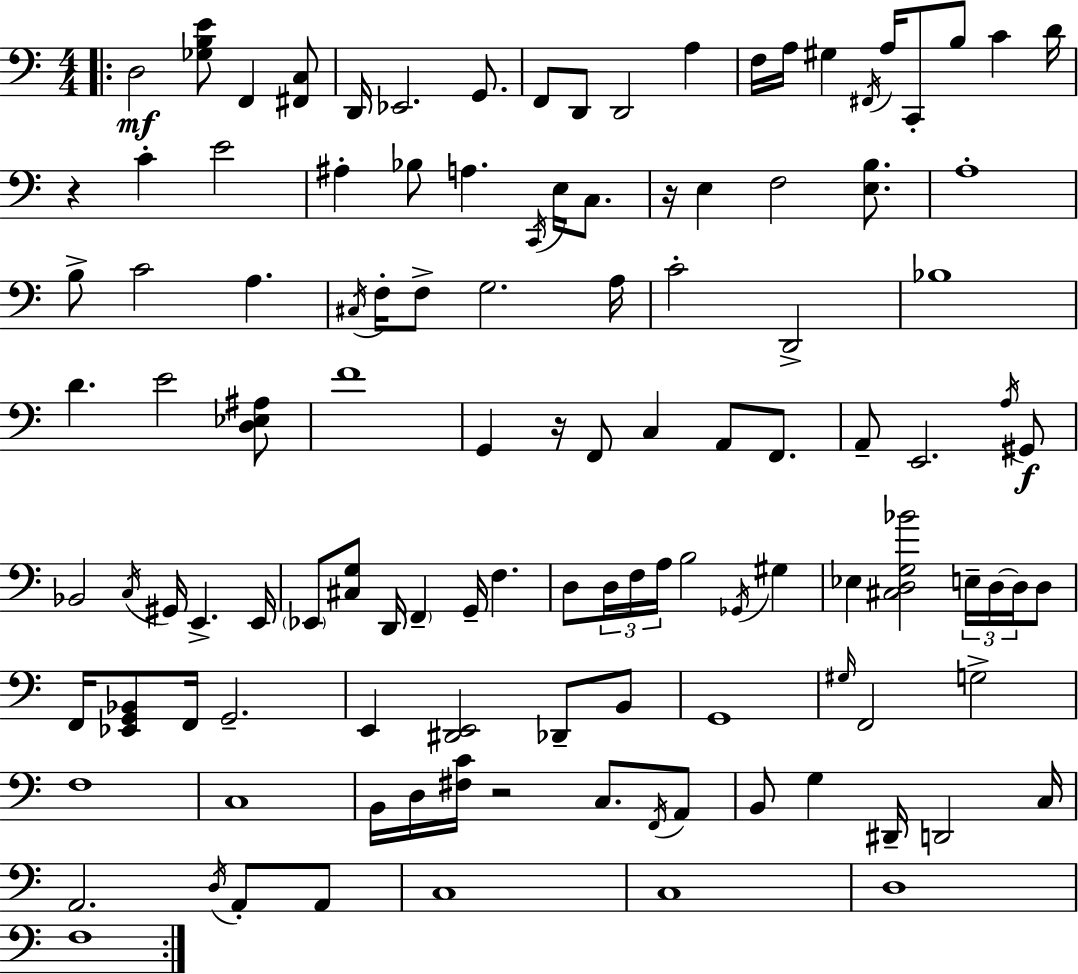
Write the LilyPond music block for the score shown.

{
  \clef bass
  \numericTimeSignature
  \time 4/4
  \key a \minor
  \repeat volta 2 { \bar ".|:" d2\mf <ges b e'>8 f,4 <fis, c>8 | d,16 ees,2. g,8. | f,8 d,8 d,2 a4 | f16 a16 gis4 \acciaccatura { fis,16 } a16 c,8-. b8 c'4 d'16 | \break r4 c'4-. e'2 | ais4-. bes8 a4. \acciaccatura { c,16 } e16 c8. | r16 e4 f2 <e b>8. | a1-. | \break b8-> c'2 a4. | \acciaccatura { cis16 } f16-. f8-> g2. a16 | c'2-. d,2-> | bes1 | \break d'4. e'2 <d ees ais>8 | f'1 | g,4 r16 f,8 c4 a,8 f,8. | a,8-- e,2. \acciaccatura { a16 } gis,8\f | \break bes,2 \acciaccatura { c16 } gis,16 e,4.-> e,16 | \parenthesize ees,8 <cis g>8 d,16 \parenthesize f,4-- g,16-- f4. | d8 \tuplet 3/2 { d16 f16 a16 } b2 \acciaccatura { ges,16 } gis4 | ees4 <cis d g bes'>2 \tuplet 3/2 { e16-- d16~ d16 } d8 | \break f,16 <ees, g, bes,>8 f,16 g,2.-- | e,4 <dis, e,>2 des,8-- b,8 | g,1 | \grace { gis16 } f,2 g2-> | \break f1 | c1 | b,16 d16 <fis c'>16 r2 c8. \acciaccatura { f,16 } a,8 | b,8 g4 dis,16-- d,2 c16 | \break a,2. \acciaccatura { d16 } a,8-. a,8 | c1 | c1 | d1 | \break f1 | }
}